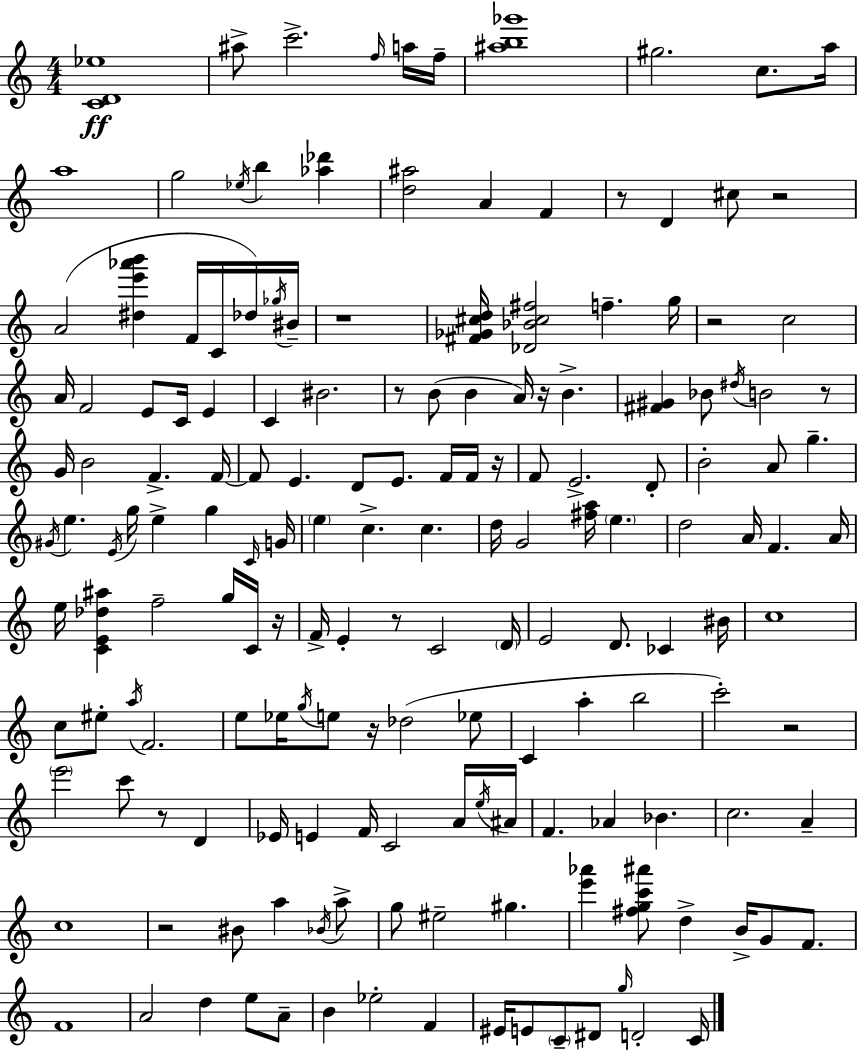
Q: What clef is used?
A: treble